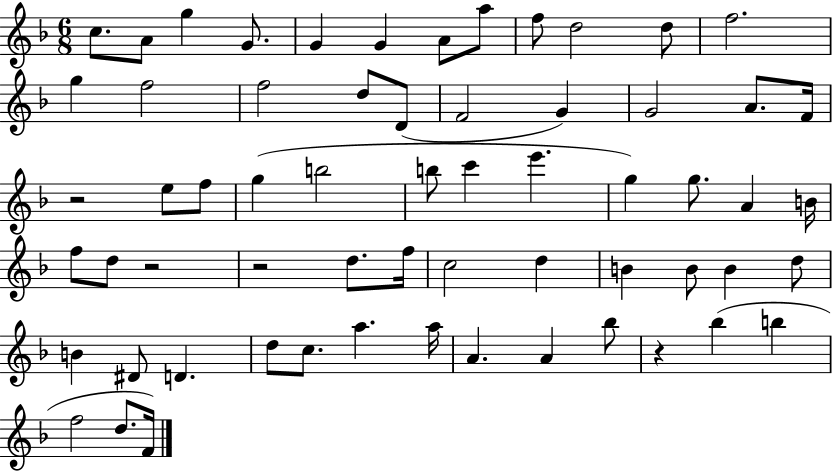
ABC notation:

X:1
T:
M:6/8
L:1/8
K:F
c3/2 A g2 G3/2 | G2 G2 A a | f d4 d | f6 |
g2 f4 | f4 d (D | F4 G2) | G4 A3/2 F/2 |
z4 e f | (g2 =b4 | =b c'2 e'3 | g2) g3/2 A2 =B/2 |
f d z4 | z4 d3/2 f/2 | c4 d2 | =B2 =B =B2 d |
=B2 ^D =D3 | d c3/2 a3 a/2 | A3 A2 b | z2 (b2 =b2 |
f4 d3/2 F/2) |]